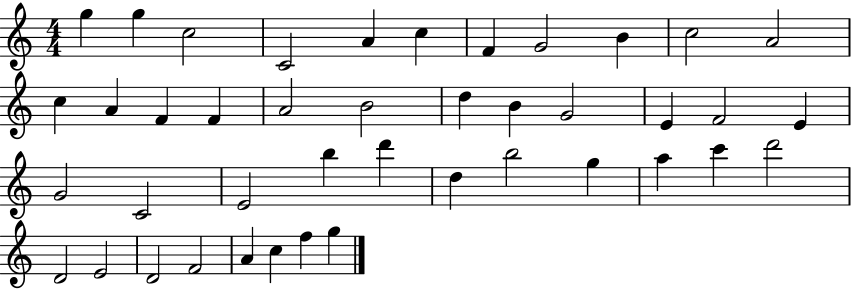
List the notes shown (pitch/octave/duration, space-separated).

G5/q G5/q C5/h C4/h A4/q C5/q F4/q G4/h B4/q C5/h A4/h C5/q A4/q F4/q F4/q A4/h B4/h D5/q B4/q G4/h E4/q F4/h E4/q G4/h C4/h E4/h B5/q D6/q D5/q B5/h G5/q A5/q C6/q D6/h D4/h E4/h D4/h F4/h A4/q C5/q F5/q G5/q